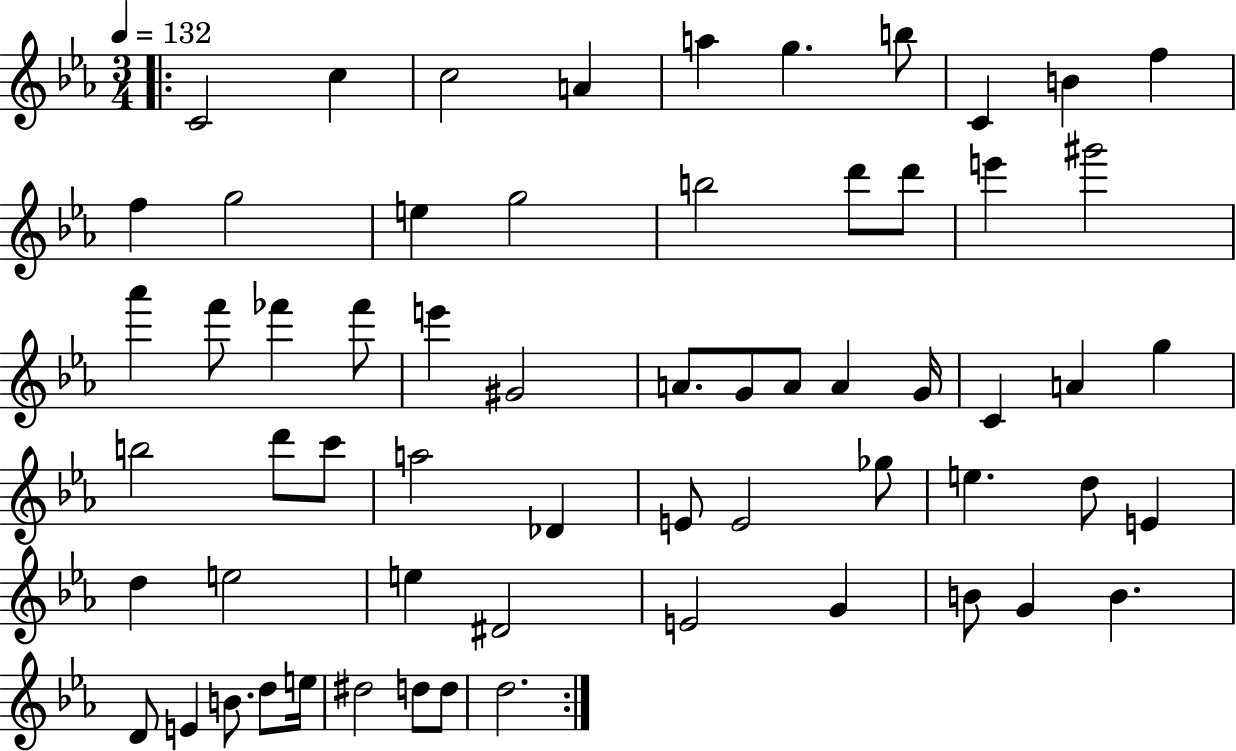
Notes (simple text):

C4/h C5/q C5/h A4/q A5/q G5/q. B5/e C4/q B4/q F5/q F5/q G5/h E5/q G5/h B5/h D6/e D6/e E6/q G#6/h Ab6/q F6/e Fb6/q Fb6/e E6/q G#4/h A4/e. G4/e A4/e A4/q G4/s C4/q A4/q G5/q B5/h D6/e C6/e A5/h Db4/q E4/e E4/h Gb5/e E5/q. D5/e E4/q D5/q E5/h E5/q D#4/h E4/h G4/q B4/e G4/q B4/q. D4/e E4/q B4/e. D5/e E5/s D#5/h D5/e D5/e D5/h.